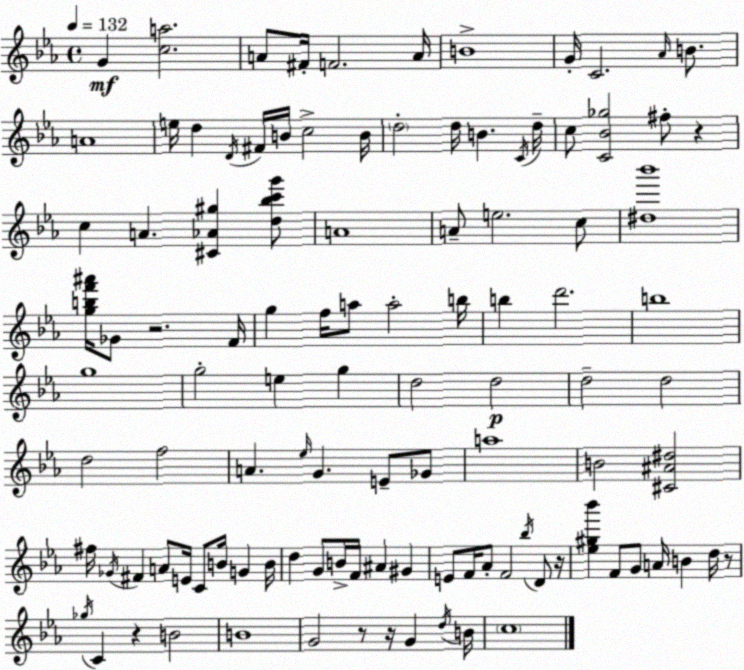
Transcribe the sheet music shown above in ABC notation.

X:1
T:
M:C
L:1/8
Q:1/4=132
K:Eb
!mf!G2 [c=a]6 | =A .^F/2 =F6 =A/2 | !accent!=B8 | .G/2 C6 {A/2} =B3/2 |
=A8 | =e/2 d2 {/D/2} ^F/2 =B/2 !accent!c4 =B/2 | .d4 d/2 =B3 {/C/2} !tenuto!d/2 | c [CB_g]4 .^f z2 |
c2 =A3 [^C_A^g]2 [db=c'=g'] | =A8 | !tenuto!=A =e6 c | [^db']8 |
[g=bf'^a']/2 _G z6 F/2 | g2 f/2 =a .=a4 =b/2 | =b2 d'6 | =b8 |
g8 | .g4 =e2 g2 | d4 !p!d4 | !tenuto!d4 d4 |
d4 f4 | =A3 {e/2} G3 !tenuto!=E _G | =a8 | =B4 [^C^A^d]4 |
^f/2 {/_G/2} ^F2 =A =E/2 C =B/2 =G2 =B/2 | d2 G !accent!=B/2 F/2 ^A2 ^G2 | =E F/2 .A F4 {/b/2} D z/2 | [e^gb']2 F =G =A/2 =B2 d/2 z |
{/_g/2} C2 z2 =B4 | =B8 | G4 z z/2 G2 {/d/2} =B/2 | c8 |]